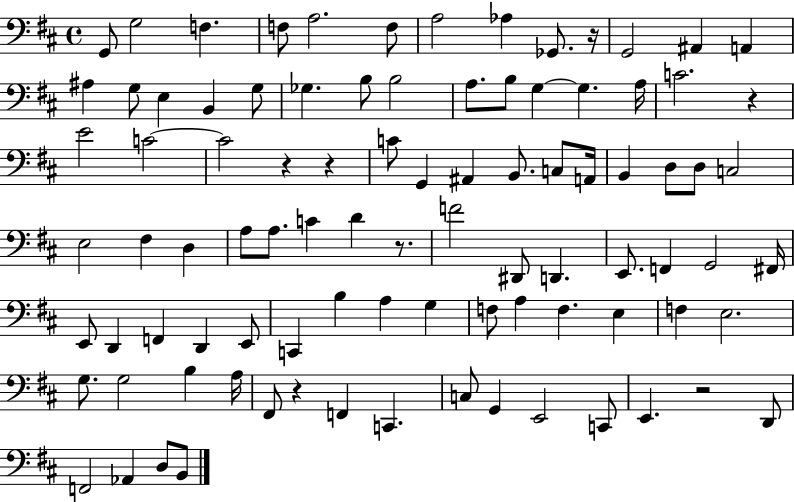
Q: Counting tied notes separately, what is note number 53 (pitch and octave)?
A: F#2